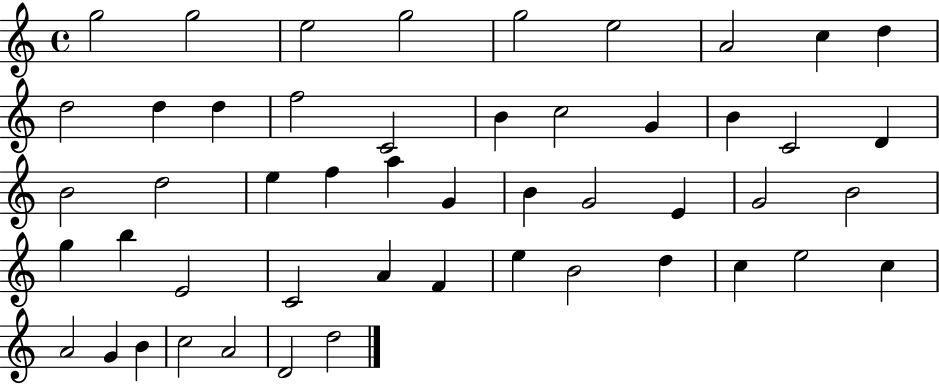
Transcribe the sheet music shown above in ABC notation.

X:1
T:
M:C
L:1/8
K:C
g4 g4 | e4 g4 | g4 e4 | A4 c2 d2 |
d4 d2 d2 | f4 C4 | B2 c4 G2 | B2 C4 D2 |
B4 d4 | e2 f2 a2 G2 | B2 G4 E2 | G4 B4 |
g2 b2 E4 | C4 A2 F2 | e2 B4 d2 | c2 e4 c2 |
A4 G2 B2 | c4 A4 | D4 d4 |]